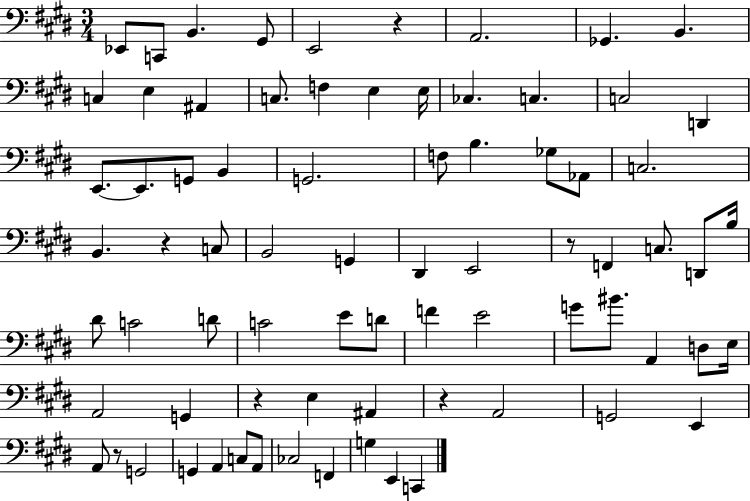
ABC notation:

X:1
T:
M:3/4
L:1/8
K:E clef=bass
_E,, =C,, B,,3 G,, | E,,4 z2 | A,,6 | _G,,3 B,,3 |
=C,2 E,2 ^A,,2 | =C,3/2 =F,2 E,2 E,/2 | _C,3 =C,3 | =C,4 =D,,2 |
E,,3/2- E,,3/2 =G,, B,,2 | =G,,6 | =F, B,3 _G, _A,, | =C,6 |
B,,3 z2 =C, | B,,4 =G,,2 | D,,2 E,,4 | z =F,,2 =C,3/2 =D,, B,/2 |
D =C4 =D | =C4 E =D | =F2 E4 | =G ^B3/2 A,,2 =D, E,/2 |
A,,4 =G,,2 | z2 E,2 ^A,,2 | z2 A,,4 | =G,,4 E,,2 |
A,, z =G,,4 | =G,,2 A,,2 =C, A,, | _C,4 =F,,2 | =G,2 E,,2 =C,,2 |]